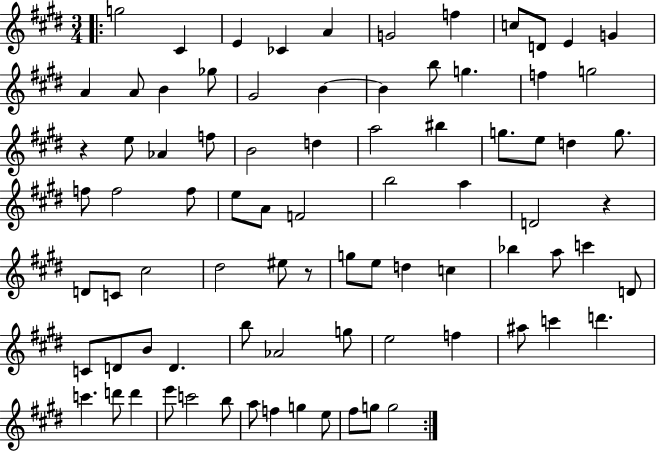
{
  \clef treble
  \numericTimeSignature
  \time 3/4
  \key e \major
  \repeat volta 2 { \bar ".|:" g''2 cis'4 | e'4 ces'4 a'4 | g'2 f''4 | c''8 d'8 e'4 g'4 | \break a'4 a'8 b'4 ges''8 | gis'2 b'4~ | b'4 b''8 g''4. | f''4 g''2 | \break r4 e''8 aes'4 f''8 | b'2 d''4 | a''2 bis''4 | g''8. e''8 d''4 g''8. | \break f''8 f''2 f''8 | e''8 a'8 f'2 | b''2 a''4 | d'2 r4 | \break d'8 c'8 cis''2 | dis''2 eis''8 r8 | g''8 e''8 d''4 c''4 | bes''4 a''8 c'''4 d'8 | \break c'8 d'8 b'8 d'4. | b''8 aes'2 g''8 | e''2 f''4 | ais''8 c'''4 d'''4. | \break c'''4. d'''8 d'''4 | e'''8 c'''2 b''8 | a''8 f''4 g''4 e''8 | fis''8 g''8 g''2 | \break }
}